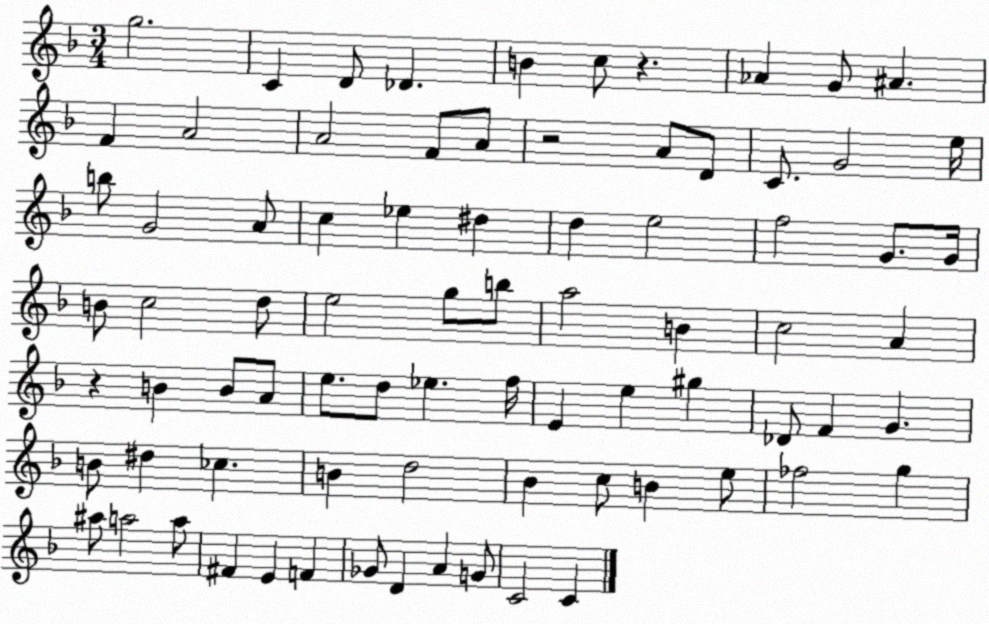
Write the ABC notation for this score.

X:1
T:
M:3/4
L:1/8
K:F
g6 | C2 D _D3 | =B2 c z3 | _A2 G ^A3 |
F2 A4 | A4 F A | z4 A D | C3/2 G4 e/2 |
=b G4 A | c2 _e2 ^d2 | d2 e4 | f4 G3/2 G/2 |
=B c4 d | e4 g =b | a4 =B2 | c4 A2 |
z2 =B2 =B A | e3/2 d _e3 f/2 | E2 e2 ^g2 | _D F2 G3 |
=B ^d2 _c3 | =B2 d4 | B2 c =B2 e | _f4 g2 |
^a =a4 =a | ^F2 E2 =F2 | _G D2 A2 =G | C4 C2 |]